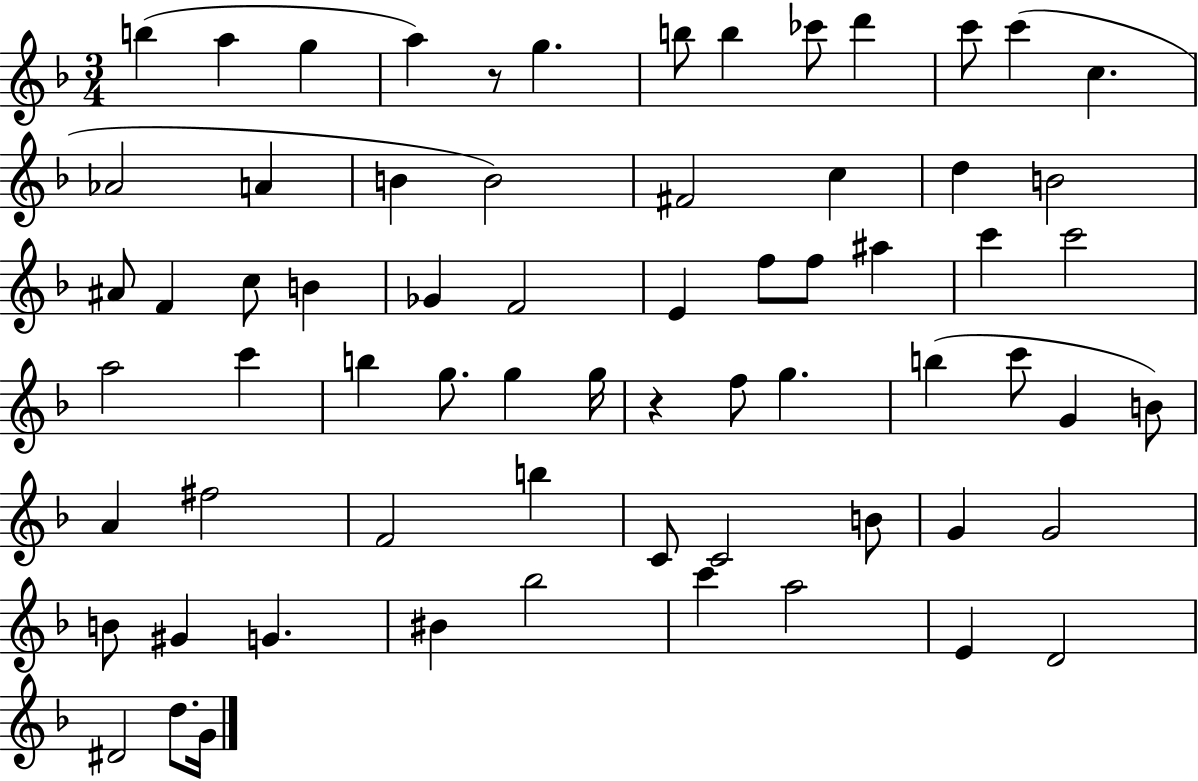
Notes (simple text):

B5/q A5/q G5/q A5/q R/e G5/q. B5/e B5/q Cb6/e D6/q C6/e C6/q C5/q. Ab4/h A4/q B4/q B4/h F#4/h C5/q D5/q B4/h A#4/e F4/q C5/e B4/q Gb4/q F4/h E4/q F5/e F5/e A#5/q C6/q C6/h A5/h C6/q B5/q G5/e. G5/q G5/s R/q F5/e G5/q. B5/q C6/e G4/q B4/e A4/q F#5/h F4/h B5/q C4/e C4/h B4/e G4/q G4/h B4/e G#4/q G4/q. B#4/q Bb5/h C6/q A5/h E4/q D4/h D#4/h D5/e. G4/s